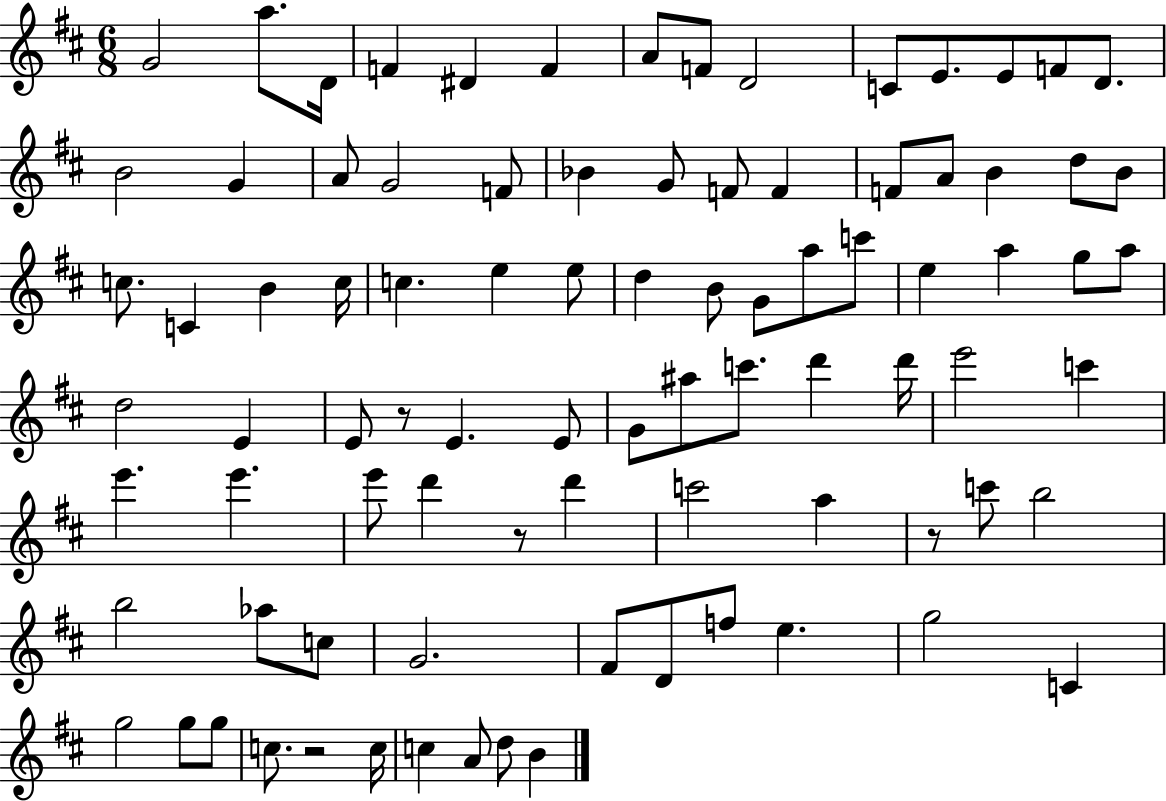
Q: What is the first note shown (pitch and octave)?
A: G4